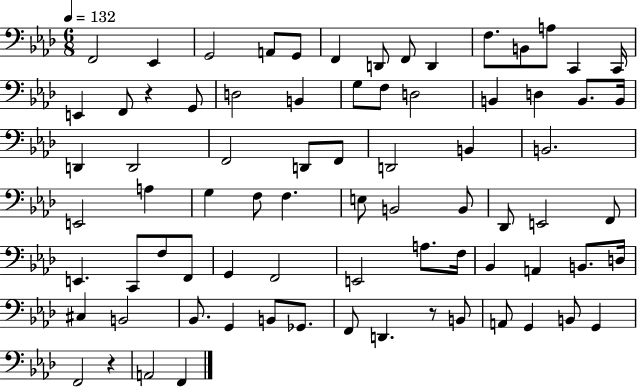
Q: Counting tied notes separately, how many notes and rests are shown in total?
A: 77